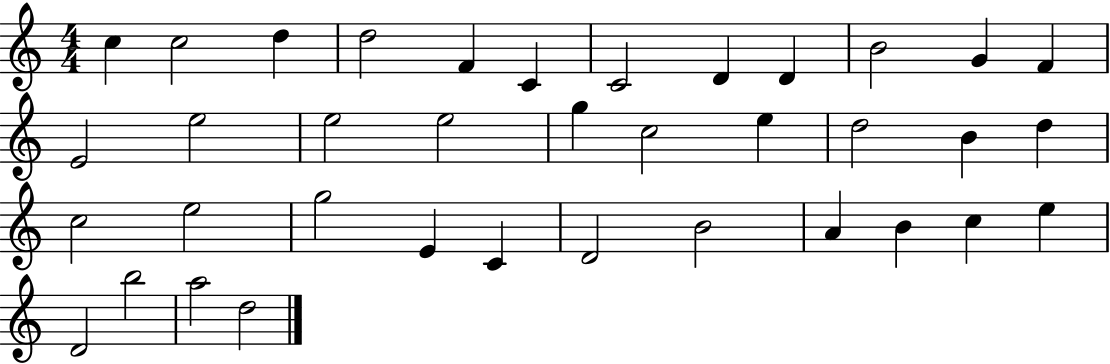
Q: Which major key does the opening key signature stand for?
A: C major